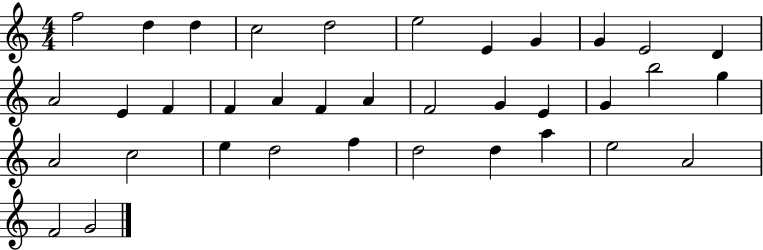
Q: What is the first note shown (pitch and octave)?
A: F5